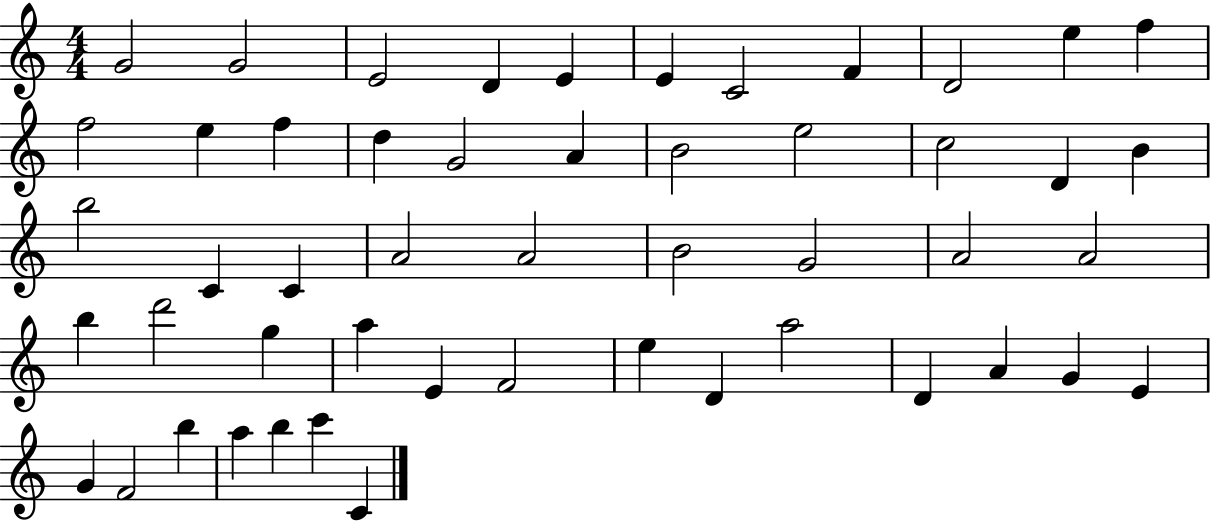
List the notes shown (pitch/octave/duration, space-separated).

G4/h G4/h E4/h D4/q E4/q E4/q C4/h F4/q D4/h E5/q F5/q F5/h E5/q F5/q D5/q G4/h A4/q B4/h E5/h C5/h D4/q B4/q B5/h C4/q C4/q A4/h A4/h B4/h G4/h A4/h A4/h B5/q D6/h G5/q A5/q E4/q F4/h E5/q D4/q A5/h D4/q A4/q G4/q E4/q G4/q F4/h B5/q A5/q B5/q C6/q C4/q